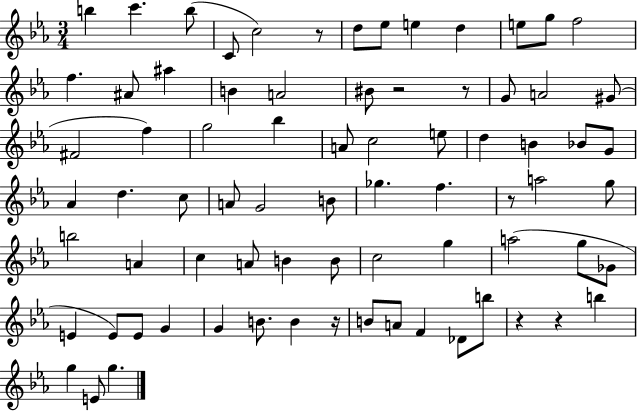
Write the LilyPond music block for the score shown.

{
  \clef treble
  \numericTimeSignature
  \time 3/4
  \key ees \major
  b''4 c'''4. b''8( | c'8 c''2) r8 | d''8 ees''8 e''4 d''4 | e''8 g''8 f''2 | \break f''4. ais'8 ais''4 | b'4 a'2 | bis'8 r2 r8 | g'8 a'2 gis'8( | \break fis'2 f''4) | g''2 bes''4 | a'8 c''2 e''8 | d''4 b'4 bes'8 g'8 | \break aes'4 d''4. c''8 | a'8 g'2 b'8 | ges''4. f''4. | r8 a''2 g''8 | \break b''2 a'4 | c''4 a'8 b'4 b'8 | c''2 g''4 | a''2( g''8 ges'8 | \break e'4 e'8) e'8 g'4 | g'4 b'8. b'4 r16 | b'8 a'8 f'4 des'8 b''8 | r4 r4 b''4 | \break g''4 e'8 g''4. | \bar "|."
}